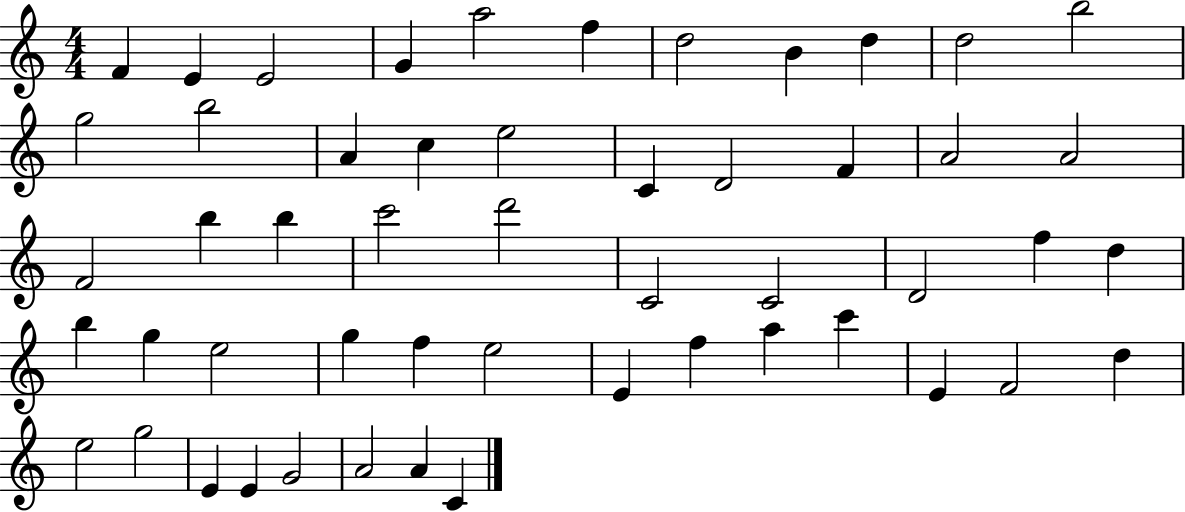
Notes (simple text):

F4/q E4/q E4/h G4/q A5/h F5/q D5/h B4/q D5/q D5/h B5/h G5/h B5/h A4/q C5/q E5/h C4/q D4/h F4/q A4/h A4/h F4/h B5/q B5/q C6/h D6/h C4/h C4/h D4/h F5/q D5/q B5/q G5/q E5/h G5/q F5/q E5/h E4/q F5/q A5/q C6/q E4/q F4/h D5/q E5/h G5/h E4/q E4/q G4/h A4/h A4/q C4/q